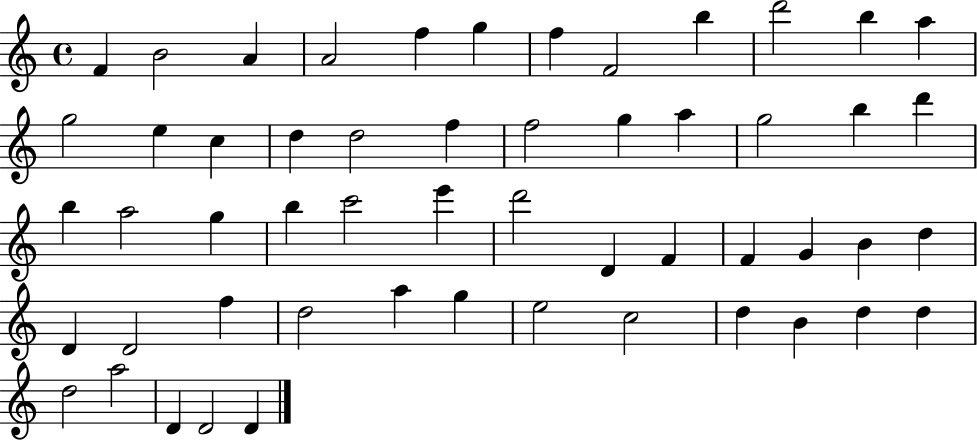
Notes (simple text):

F4/q B4/h A4/q A4/h F5/q G5/q F5/q F4/h B5/q D6/h B5/q A5/q G5/h E5/q C5/q D5/q D5/h F5/q F5/h G5/q A5/q G5/h B5/q D6/q B5/q A5/h G5/q B5/q C6/h E6/q D6/h D4/q F4/q F4/q G4/q B4/q D5/q D4/q D4/h F5/q D5/h A5/q G5/q E5/h C5/h D5/q B4/q D5/q D5/q D5/h A5/h D4/q D4/h D4/q